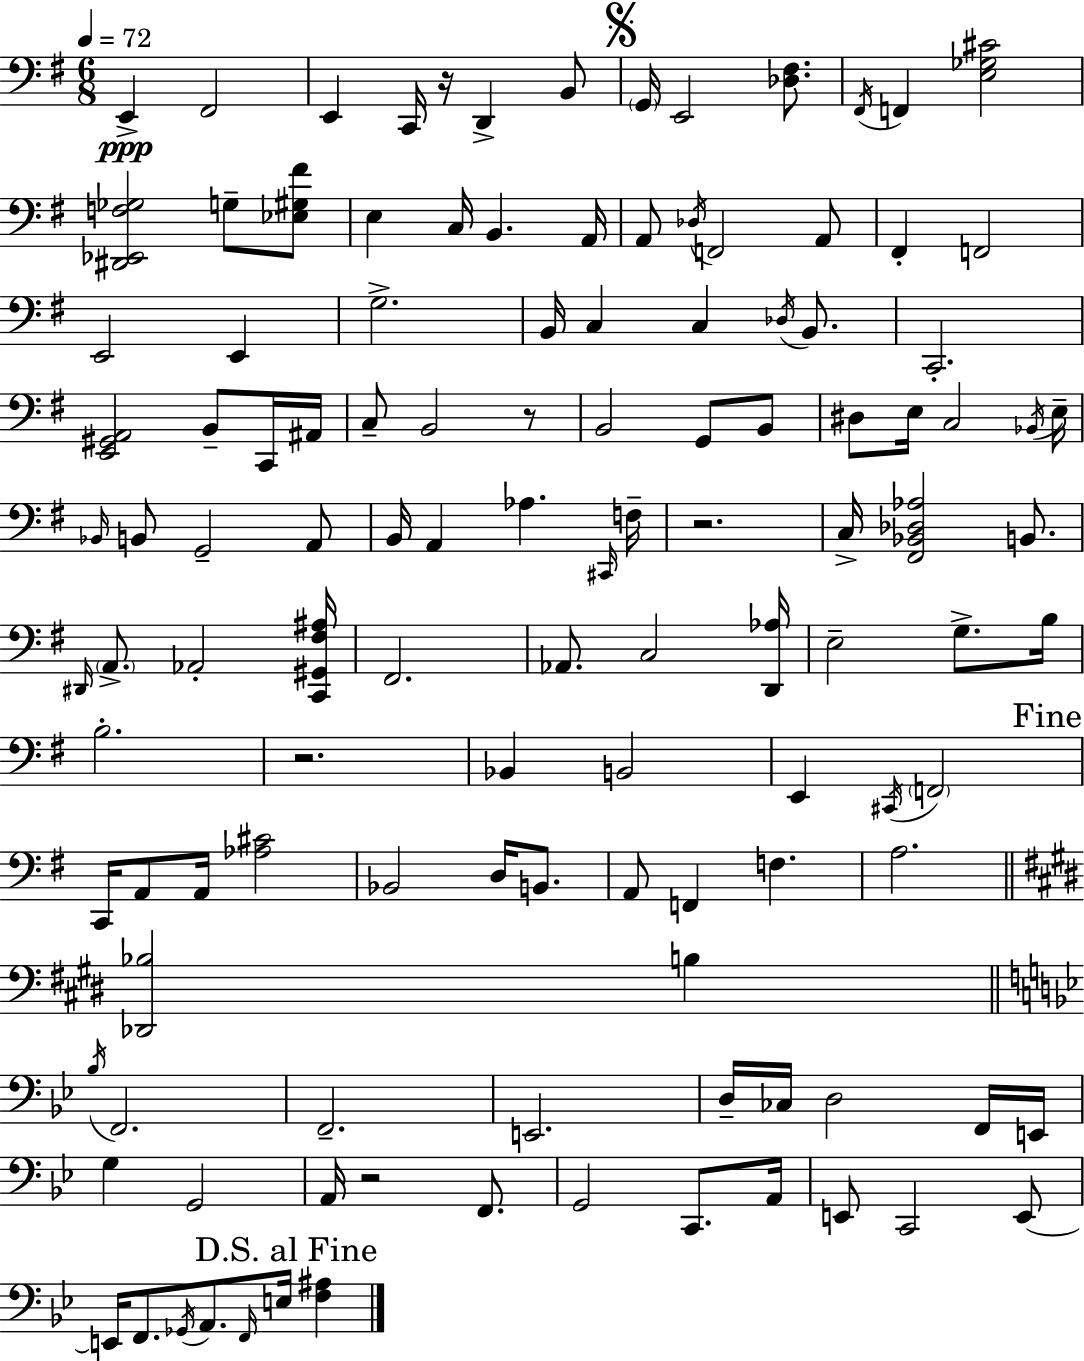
E2/q F#2/h E2/q C2/s R/s D2/q B2/e G2/s E2/h [Db3,F#3]/e. {F#2/s} F2/q [E3,Gb3,C#4]/h [D#2,Eb2,F3,Gb3]/h G3/e [Eb3,G#3,F#4]/e E3/q C3/s B2/q. A2/s A2/e {Db3/s} F2/h A2/e F#2/q F2/h E2/h E2/q G3/h. B2/s C3/q C3/q {Db3/s} B2/e. C2/h. [E2,G#2,A2]/h B2/e C2/s A#2/s C3/e B2/h R/e B2/h G2/e B2/e D#3/e E3/s C3/h {Bb2/s} E3/s {Bb2/s} B2/e G2/h A2/e B2/s A2/q Ab3/q. {C#2/s} F3/s R/h. C3/s [F#2,Bb2,Db3,Ab3]/h B2/e. {D#2/s} A2/e. Ab2/h [C2,G#2,F#3,A#3]/s F#2/h. Ab2/e. C3/h [D2,Ab3]/s E3/h G3/e. B3/s B3/h. R/h. Bb2/q B2/h E2/q {C#2/s} F2/h C2/s A2/e A2/s [Ab3,C#4]/h Bb2/h D3/s B2/e. A2/e F2/q F3/q. A3/h. [Db2,Bb3]/h B3/q {Bb3/s} F2/h. F2/h. E2/h. D3/s Cb3/s D3/h F2/s E2/s G3/q G2/h A2/s R/h F2/e. G2/h C2/e. A2/s E2/e C2/h E2/e E2/s F2/e. {Gb2/s} A2/e. {F2/s} E3/s [F3,A#3]/q